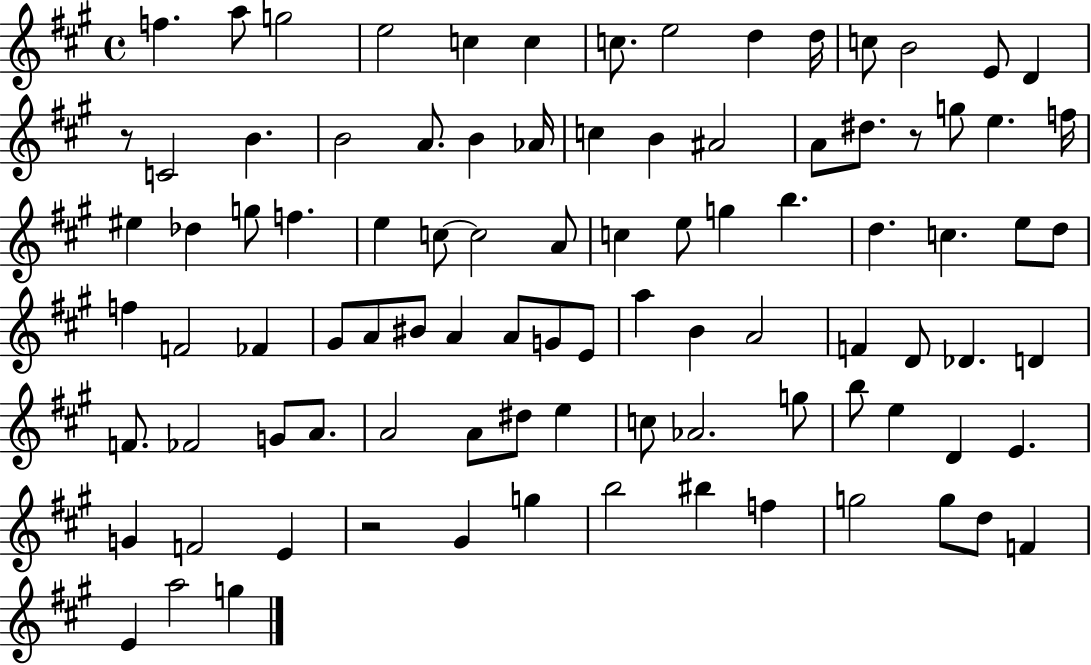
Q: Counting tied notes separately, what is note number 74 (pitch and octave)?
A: E5